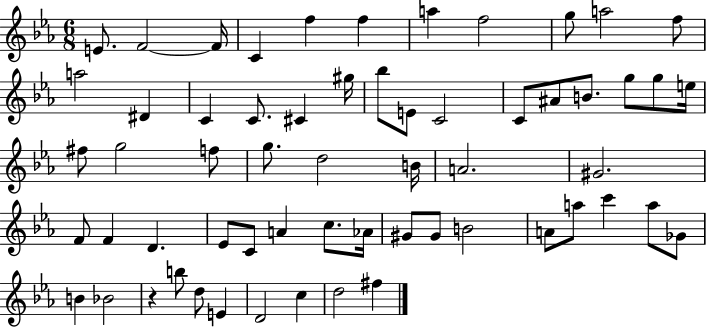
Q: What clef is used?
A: treble